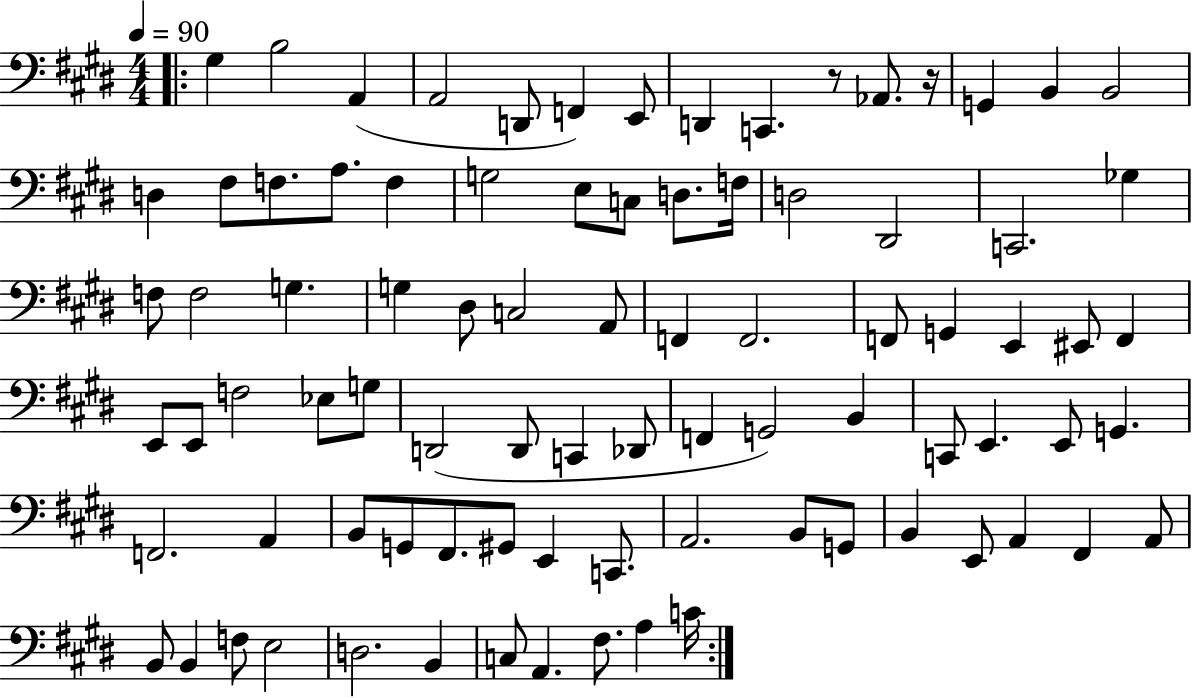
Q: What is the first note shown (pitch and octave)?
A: G#3